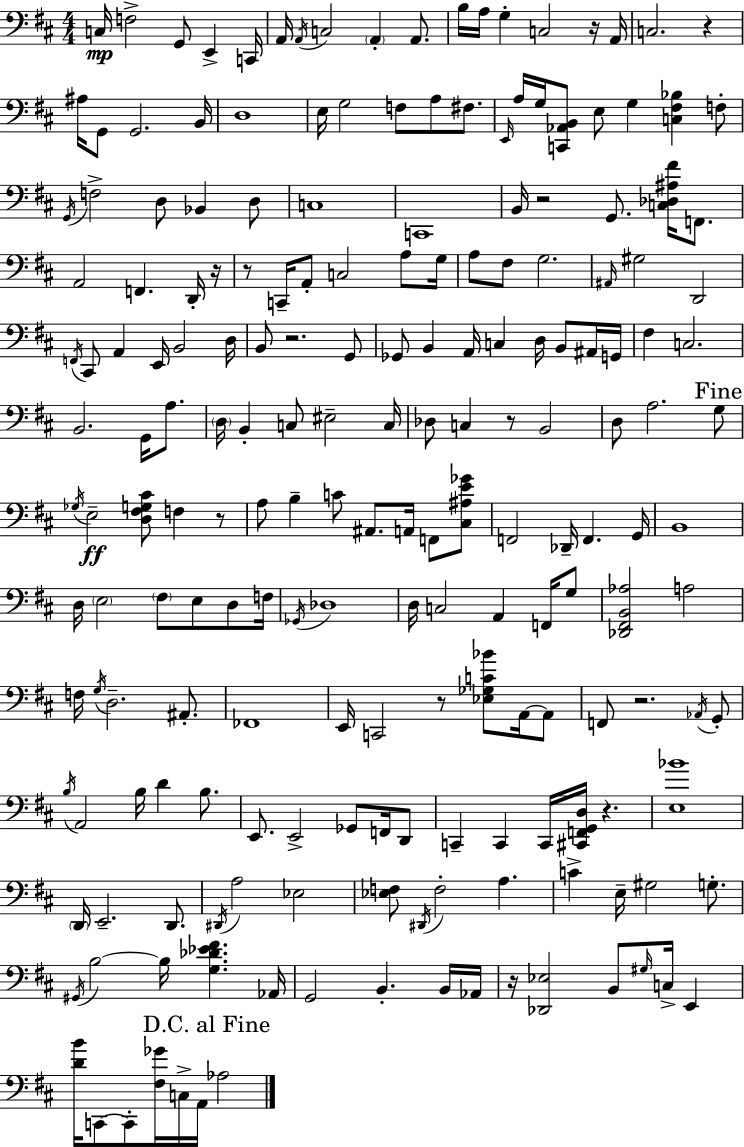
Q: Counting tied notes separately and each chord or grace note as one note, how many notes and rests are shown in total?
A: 197